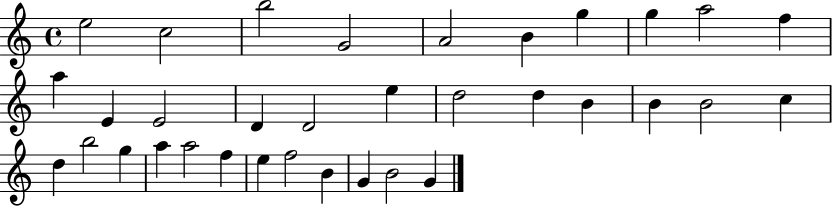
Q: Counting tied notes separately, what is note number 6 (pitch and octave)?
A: B4